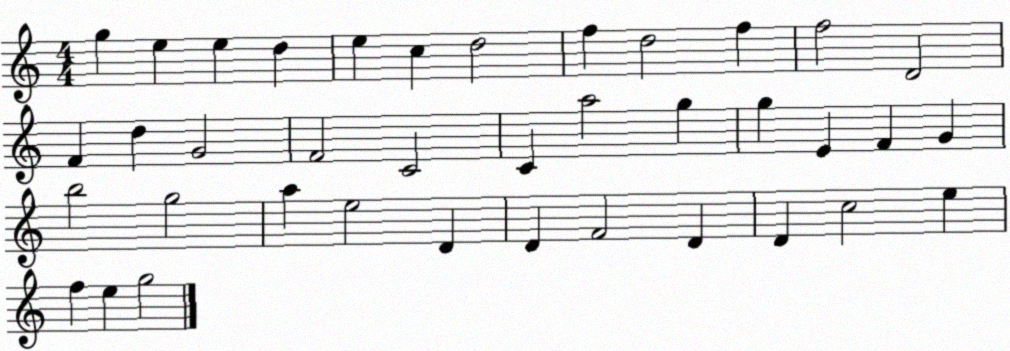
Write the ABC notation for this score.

X:1
T:
M:4/4
L:1/8
K:C
g2 e2 e2 d2 | e2 c2 d4 | f2 d4 f2 | f4 D4 |
F2 d2 G4 | F4 C4 | C2 a4 g2 | g2 E2 F2 G2 |
b4 g4 | a2 e4 D2 | D2 F4 D2 | D2 c4 e2 |
f2 e2 g4 |]